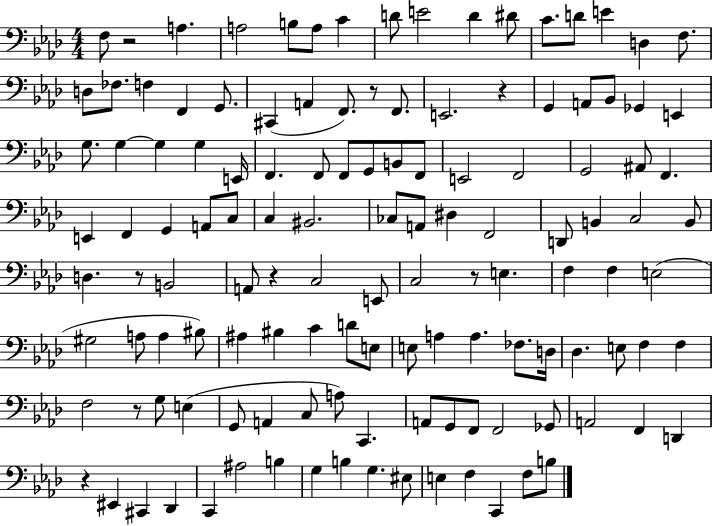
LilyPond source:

{
  \clef bass
  \numericTimeSignature
  \time 4/4
  \key aes \major
  f8 r2 a4. | a2 b8 a8 c'4 | d'8 e'2 d'4 dis'8 | c'8. d'8 e'4 d4 f8. | \break d8 fes8. f4 f,4 g,8. | cis,4( a,4 f,8.) r8 f,8. | e,2. r4 | g,4 a,8 bes,8 ges,4 e,4 | \break g8. g4~ g4 g4 e,16 | f,4. f,8 f,8 g,8 b,8 f,8 | e,2 f,2 | g,2 ais,8 f,4. | \break e,4 f,4 g,4 a,8 c8 | c4 bis,2. | ces8 a,8 dis4 f,2 | d,8 b,4 c2 b,8 | \break d4. r8 b,2 | a,8 r4 c2 e,8 | c2 r8 e4. | f4 f4 e2( | \break gis2 a8 a4 bis8) | ais4 bis4 c'4 d'8 e8 | e8 a4 a4. fes8. d16 | des4. e8 f4 f4 | \break f2 r8 g8 e4( | g,8 a,4 c8 a8) c,4. | a,8 g,8 f,8 f,2 ges,8 | a,2 f,4 d,4 | \break r4 eis,4 cis,4 des,4 | c,4 ais2 b4 | g4 b4 g4. eis8 | e4 f4 c,4 f8 b8 | \break \bar "|."
}